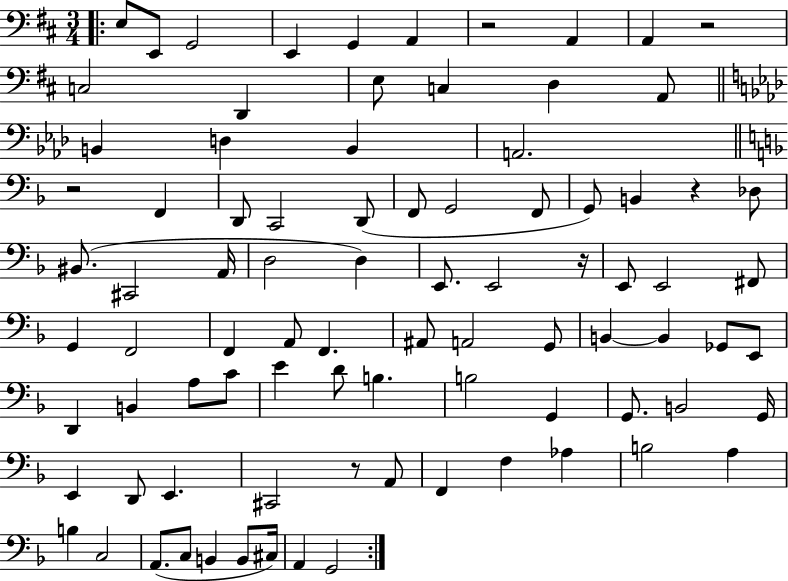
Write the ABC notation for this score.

X:1
T:
M:3/4
L:1/8
K:D clef=bass
|: E, E,, G,,4 | E,,2 G,,2 A,,2 | z4 A,,2 | A,,2 z4 |
=C,4 D,,2 | E, =C,2 D,2 A,, ||
K:Fm clef=bass
=B,,2 =D,2 =B,,2 | =A,,6 ||
K:F clef=bass
z4 F,,2 | D,, C,,4 (D,, | F,, G,,4 F,, | G,,) =B,,2 z2 _D, |
(^B,,3/2 ^C,,4 A,,/2 | D,4 D,2) | E,,3/2 E,,4 z/2 | E,, E,,4 ^F,, |
G,,2 F,,4 | F,,2 A,, F,,3 | ^A,, =A,,4 G,, | =B,,2- =B,,2 _G,, E,, |
D,,2 =B,,2 A, C | E2 D =B,3 | =B,4 G,,2 | G,,3/2 =B,,4 G,,/2 |
E,,2 D,, E,,3 | ^C,,4 z A,, | F,,2 F,2 _A,2 | =B,4 A,2 |
=B,2 C,4 | (A,,3/2 C, =B,,2 =B,, ^C,/2) | A,,2 G,,4 :|